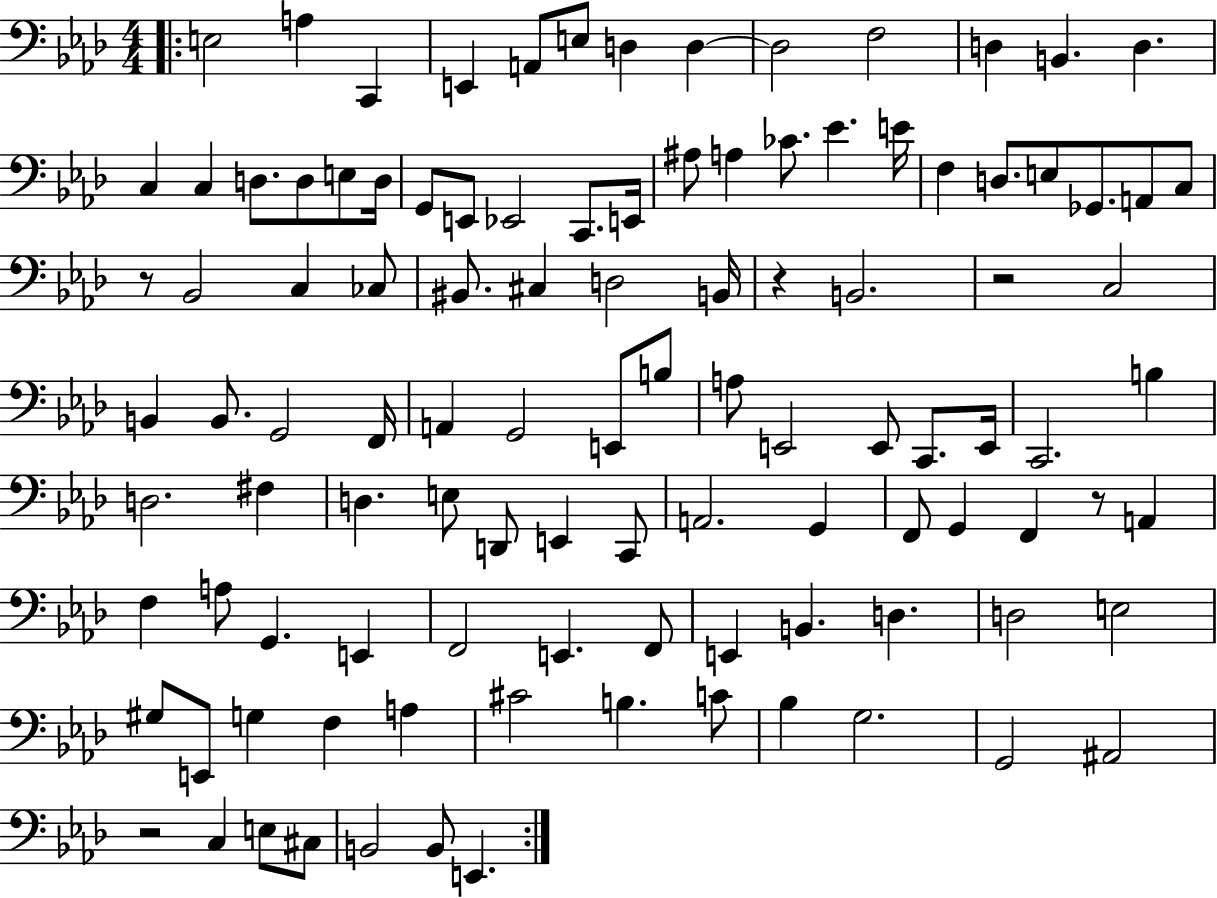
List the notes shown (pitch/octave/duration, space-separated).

E3/h A3/q C2/q E2/q A2/e E3/e D3/q D3/q D3/h F3/h D3/q B2/q. D3/q. C3/q C3/q D3/e. D3/e E3/e D3/s G2/e E2/e Eb2/h C2/e. E2/s A#3/e A3/q Cb4/e. Eb4/q. E4/s F3/q D3/e. E3/e Gb2/e. A2/e C3/e R/e Bb2/h C3/q Cb3/e B#2/e. C#3/q D3/h B2/s R/q B2/h. R/h C3/h B2/q B2/e. G2/h F2/s A2/q G2/h E2/e B3/e A3/e E2/h E2/e C2/e. E2/s C2/h. B3/q D3/h. F#3/q D3/q. E3/e D2/e E2/q C2/e A2/h. G2/q F2/e G2/q F2/q R/e A2/q F3/q A3/e G2/q. E2/q F2/h E2/q. F2/e E2/q B2/q. D3/q. D3/h E3/h G#3/e E2/e G3/q F3/q A3/q C#4/h B3/q. C4/e Bb3/q G3/h. G2/h A#2/h R/h C3/q E3/e C#3/e B2/h B2/e E2/q.